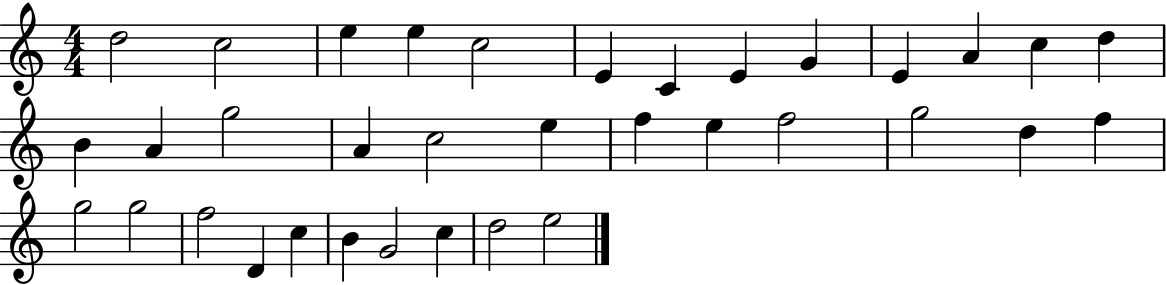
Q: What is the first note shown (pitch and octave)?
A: D5